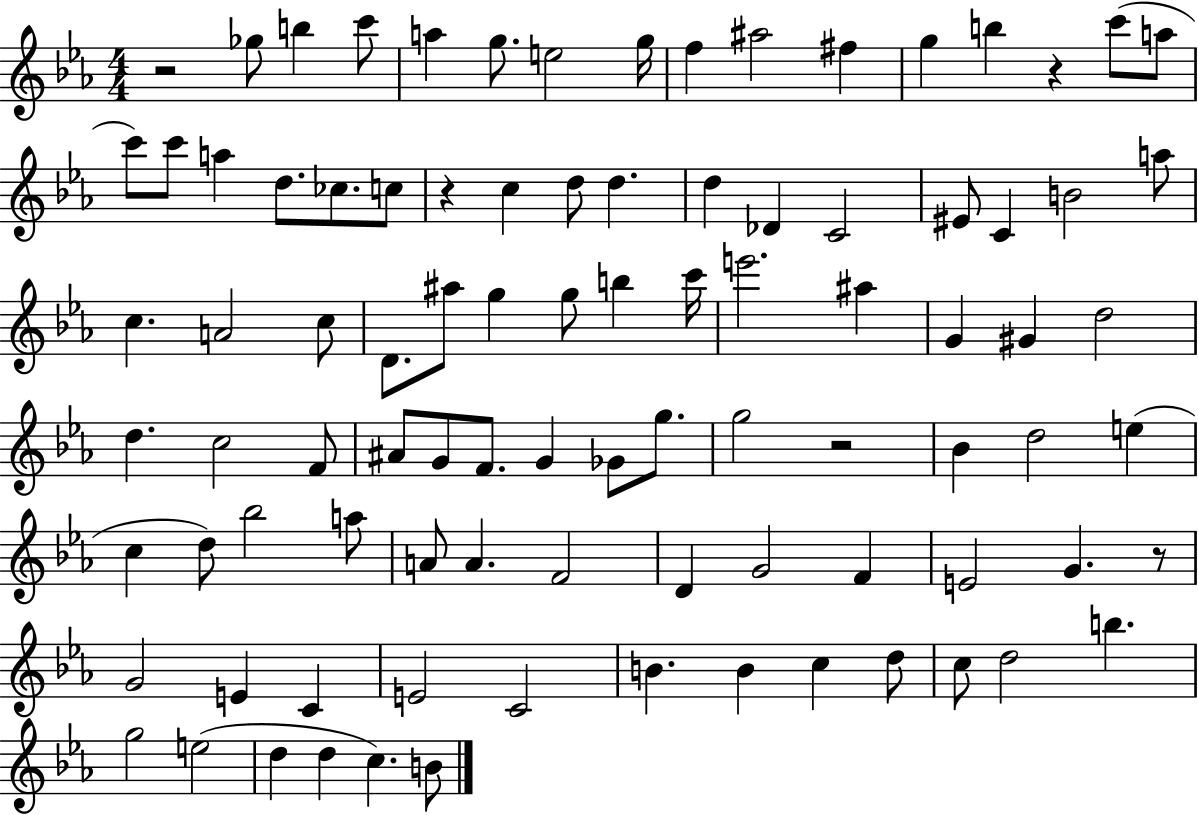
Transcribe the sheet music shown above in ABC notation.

X:1
T:
M:4/4
L:1/8
K:Eb
z4 _g =b2 c' | =a2 g3/2 =e4 g/2 | f2 ^a4 ^f2 | g2 =b2 z2 (c' =a |
c') c' =a2 d3/2 _c3/2 =c | z2 c2 d d3 | d2 _D2 C4 | ^E C2 =B4 =a |
c3 =A4 c | D3/2 ^a g2 g =b2 c'/2 | =e'6 ^a2 | G2 ^G2 d4 |
d3 c4 F | ^A G F3/2 G2 _G =g3/2 | g4 z4 | B2 d4 (=e2 |
c2 d) b4 =a | =A =A3 F4 | D2 G4 F2 | =E4 G3 z |
G4 =E2 C2 | =E4 C4 | =B3 =B2 c2 d | c d4 =b3 |
g4 (=e4 | d2 d2 c3) =B |]